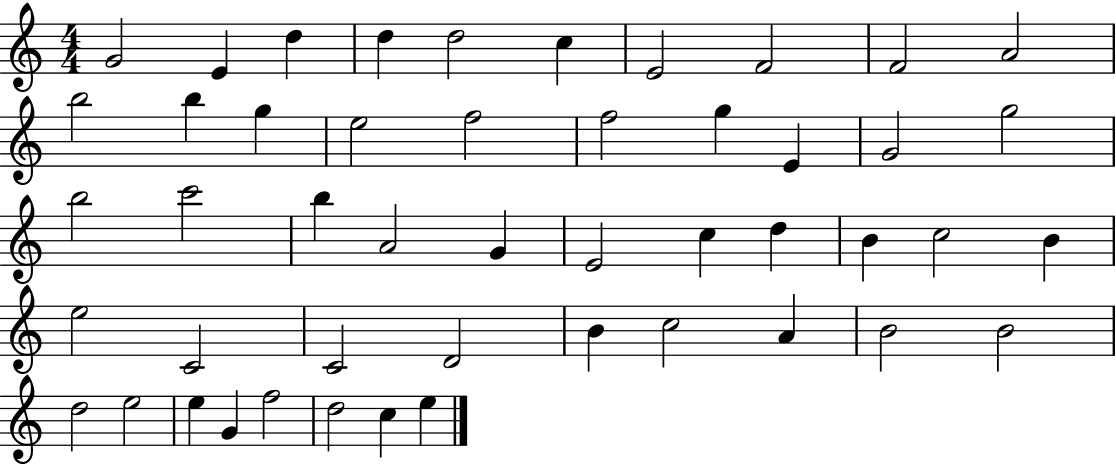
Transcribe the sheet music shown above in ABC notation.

X:1
T:
M:4/4
L:1/8
K:C
G4 E2 d2 | d2 d4 c2 | E4 F4 | F4 A4 |
b4 b2 g2 | e4 f4 | f4 g2 E2 | G4 g4 |
b4 c'4 | b2 A4 G2 | E4 c2 d2 | B2 c4 B2 |
e4 C4 | C4 D4 | B2 c4 A2 | B4 B4 |
d4 e4 | e2 G2 f4 | d4 c2 e2 |]